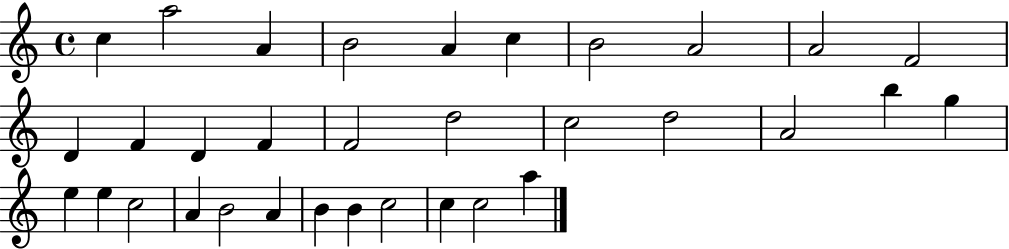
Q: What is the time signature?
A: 4/4